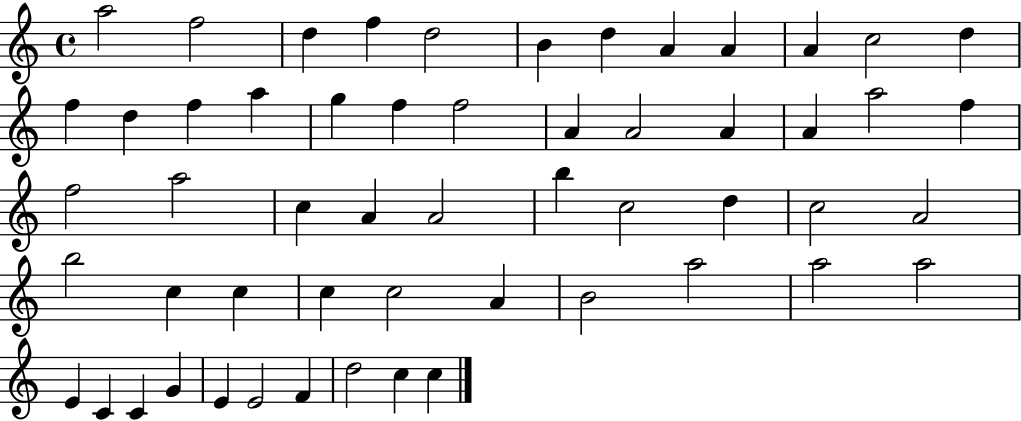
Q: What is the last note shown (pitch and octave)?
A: C5